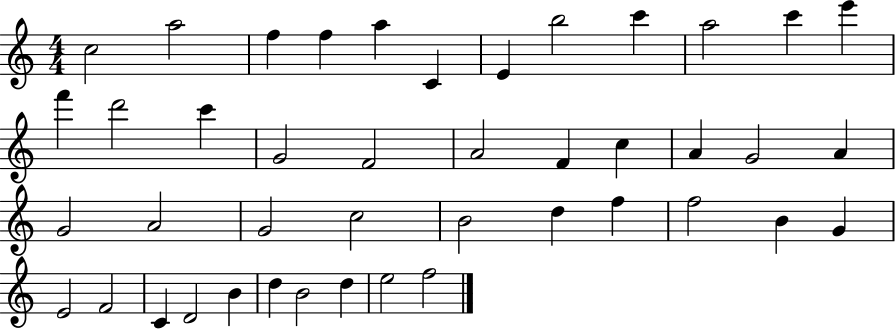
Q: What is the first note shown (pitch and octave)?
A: C5